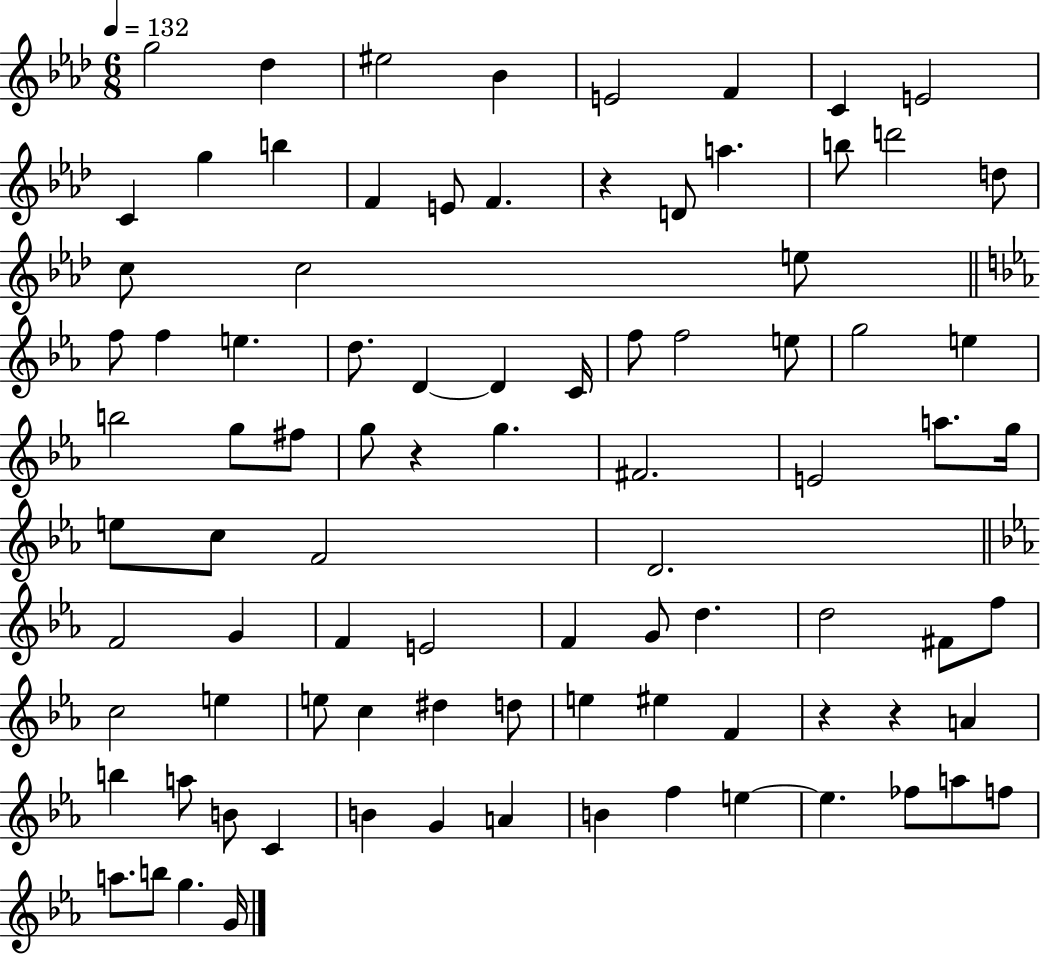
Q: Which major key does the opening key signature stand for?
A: Ab major